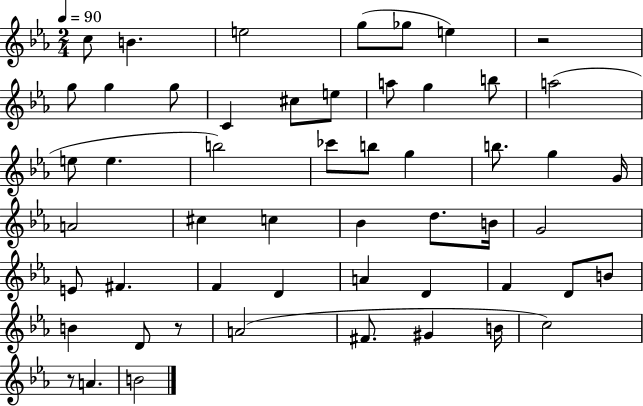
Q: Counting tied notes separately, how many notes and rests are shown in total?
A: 53